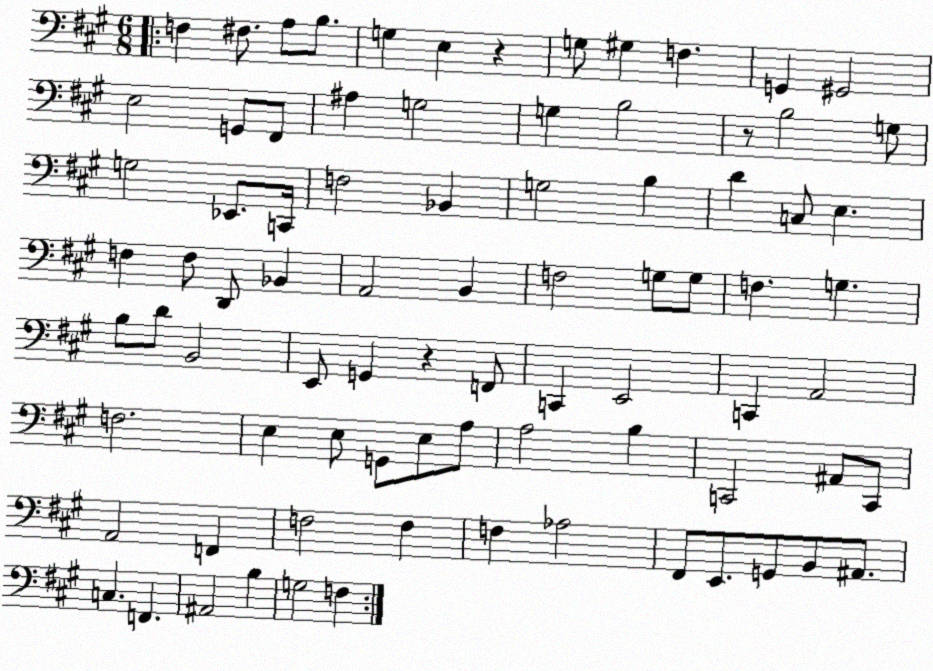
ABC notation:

X:1
T:
M:6/8
L:1/8
K:A clef=bass
|: =F,2 ^F,3/2 A, B,3/2 | =G,2 E,2 z2 | =G, ^G,2 =F,3 | =G,,2 ^G,,4 |
E,4 =G,, F,, | ^A,2 =G,4 | =G,2 B,4 | z B,4 =G, |
=G,4 _E,,3/2 =C,,/2 | =F,4 _B,,2 | =G,4 B,2 | D2 =C, E,3 |
=F,2 =F, D,, _B,,2 | A,,4 B,,2 | =F,4 =G, =G, | =F,3 =G,3 |
B, D B,,4 | E,, =G,,2 z2 =F,, | =C,,2 E,,4 | =C,,2 A,,4 |
=F,6 | E,2 E, =G,, E, A, | A,4 B,2 | =C,,4 ^A,, =C,, |
A,,4 =F,,2 | =F,4 =F,2 | =F,2 _A,4 | F,, E,,3/2 =G,, B,, ^A,,3/2 |
=C,3 =F,,3 | ^A,,4 B,2 | =G,4 =F,2 :|